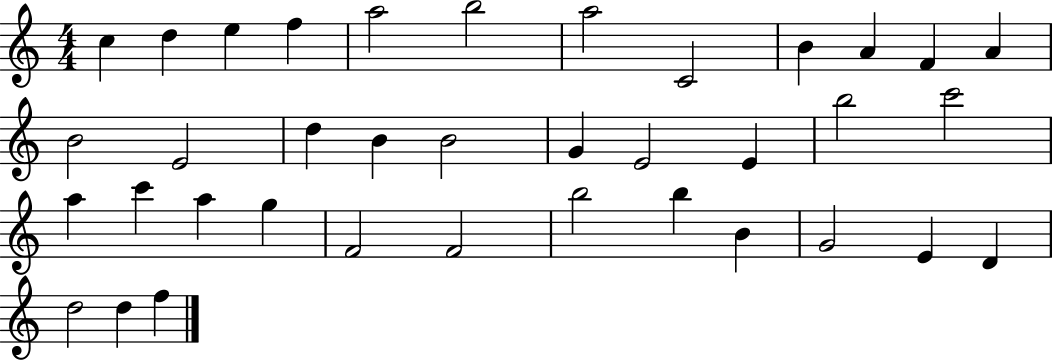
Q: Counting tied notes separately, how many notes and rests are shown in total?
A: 37